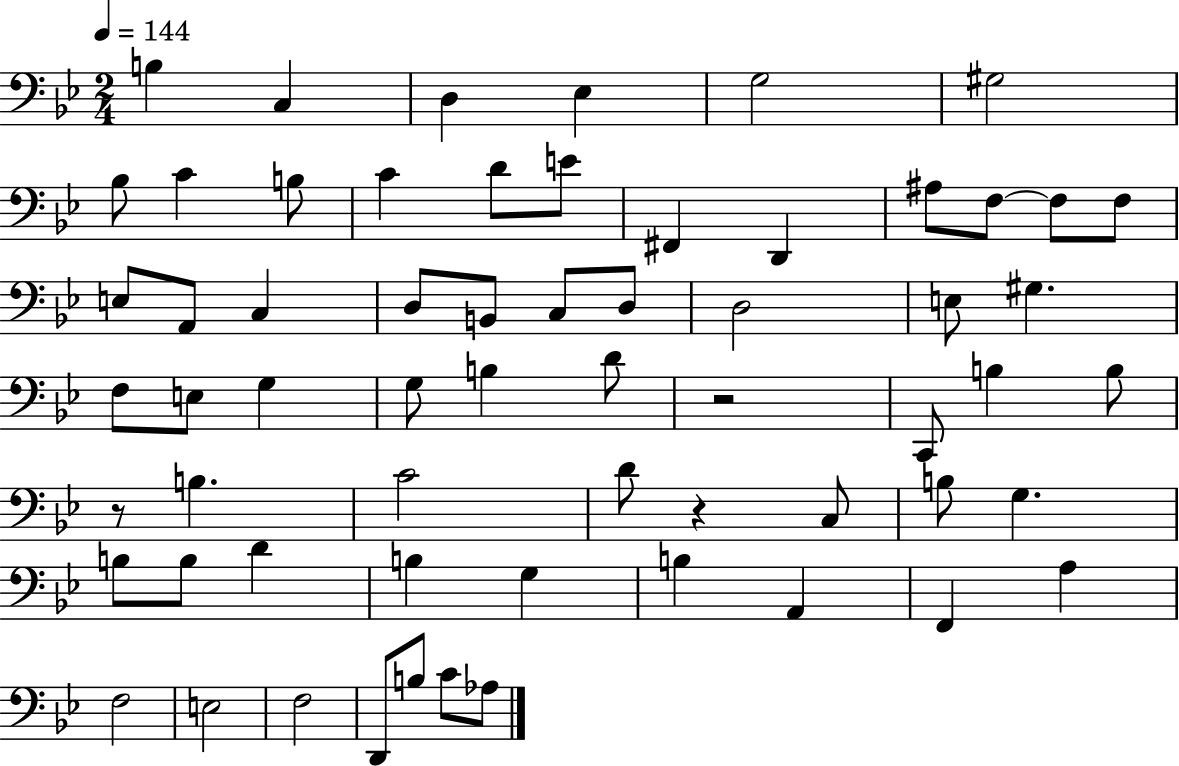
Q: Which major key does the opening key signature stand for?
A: Bb major